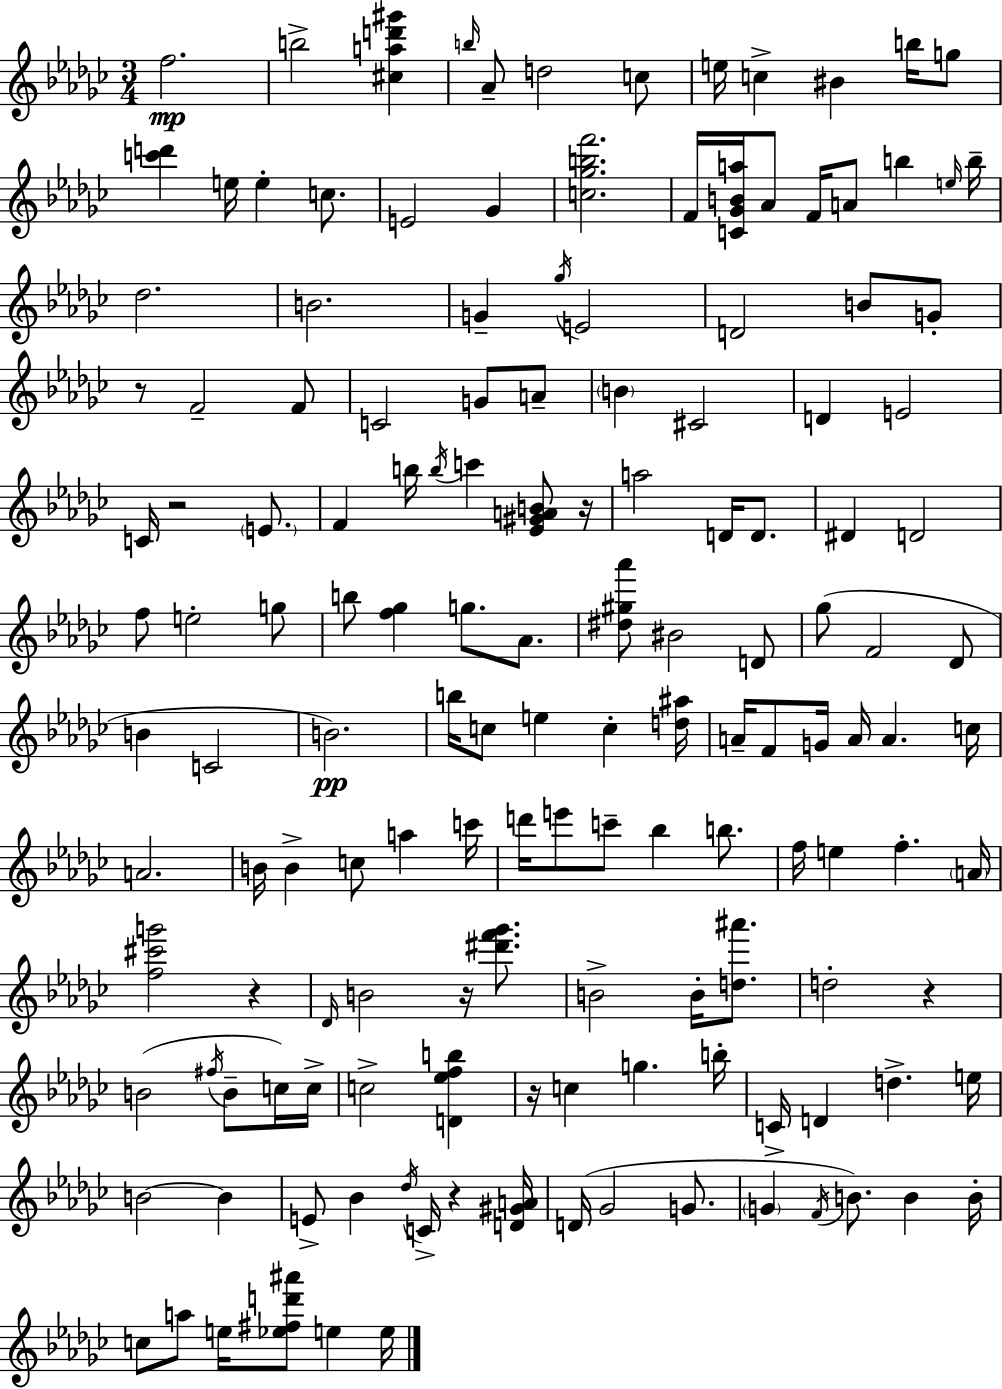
{
  \clef treble
  \numericTimeSignature
  \time 3/4
  \key ees \minor
  f''2.\mp | b''2-> <cis'' a'' d''' gis'''>4 | \grace { b''16 } aes'8-- d''2 c''8 | e''16 c''4-> bis'4 b''16 g''8 | \break <c''' d'''>4 e''16 e''4-. c''8. | e'2 ges'4 | <c'' ges'' b'' f'''>2. | f'16 <c' ges' b' a''>16 aes'8 f'16 a'8 b''4 \grace { e''16 } b''16-- | \break des''2. | b'2. | g'4-- \acciaccatura { ges''16 } e'2 | d'2 b'8 g'8-. | \break r8 f'2-- f'8 | c'2 g'8 a'8-- | \parenthesize b'4 cis'2 | d'4 e'2 | \break c'16 r2 \parenthesize e'8. | f'4 b''16 \acciaccatura { b''16 } c'''4 <ees' gis' a' b'>8 r16 | a''2 d'16 d'8. | dis'4 d'2 | \break f''8 e''2-. g''8 | b''8 <f'' ges''>4 g''8. aes'8. | <dis'' gis'' aes'''>8 bis'2 d'8 | ges''8( f'2 des'8 | \break b'4 c'2 | b'2.\pp) | b''16 c''8 e''4 c''4-. <d'' ais''>16 | a'16-- f'8 g'16 a'16 a'4. c''16 | \break a'2. | b'16 b'4-> c''8 a''4 c'''16 | d'''16 e'''8 c'''8-- bes''4 b''8. | f''16 e''4 f''4.-. \parenthesize a'16 | \break <f'' cis''' g'''>2 r4 | \grace { des'16 } b'2 r16 <dis''' f''' ges'''>8. | b'2-> b'16-. <d'' ais'''>8. | d''2-. r4 | \break b'2( \acciaccatura { fis''16 } b'8-- c''16) c''16-> | c''2-> <d' ees'' f'' b''>4 | r16 c''4 g''4. b''16-. | c'16-> d'4 d''4.-> e''16 | \break b'2~ b'4 | e'8-> bes'4 \acciaccatura { des''16 } c'16-> r4 <d' gis' a'>16 | d'16( ges'2 g'8. | \parenthesize g'4 \acciaccatura { f'16 }) b'8. b'4 b'16-. | \break c''8 a''8 e''16 <ees'' fis'' d''' ais'''>8 e''4 e''16 | \bar "|."
}